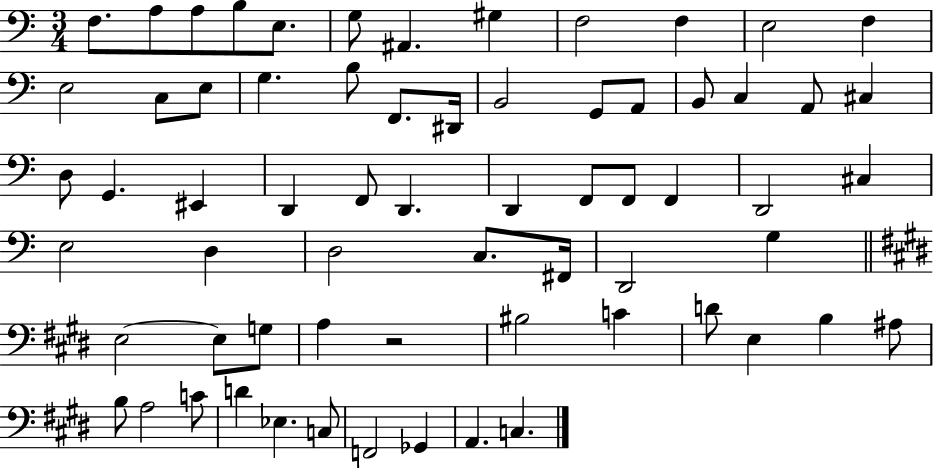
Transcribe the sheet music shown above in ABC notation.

X:1
T:
M:3/4
L:1/8
K:C clef=bass
F,3/2 A, A, B, E,3/2 | G, ^A,,3 ^G,2 | F,4 F,2 | E,4 F,2 |
E,4 C, E, | G,3 B, F,,3/2 ^D,,/2 | B,,4 G,, A,, | B,, C,2 A,, ^C,2 |
D, G,,3 ^E,,2 | D,,2 F,, D,,3 | D,,2 F,, F,, F,,2 | D,,4 ^C,2 |
E,4 D,2 | D,4 C,3/2 ^F,,/2 | D,,4 G,2 ||
K:E clef=bass
E,4- E, =G, | A,2 z4 | ^B,4 =C2 | =D E,2 B,2 ^A, |
B, A,4 =C | =D2 _E,3 =C, | =F,,4 _G,,2 | A,,3 =C,3 |]